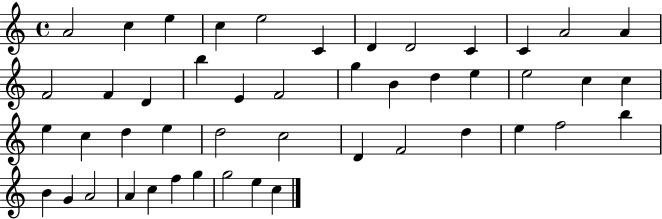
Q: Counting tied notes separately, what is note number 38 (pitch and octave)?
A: B4